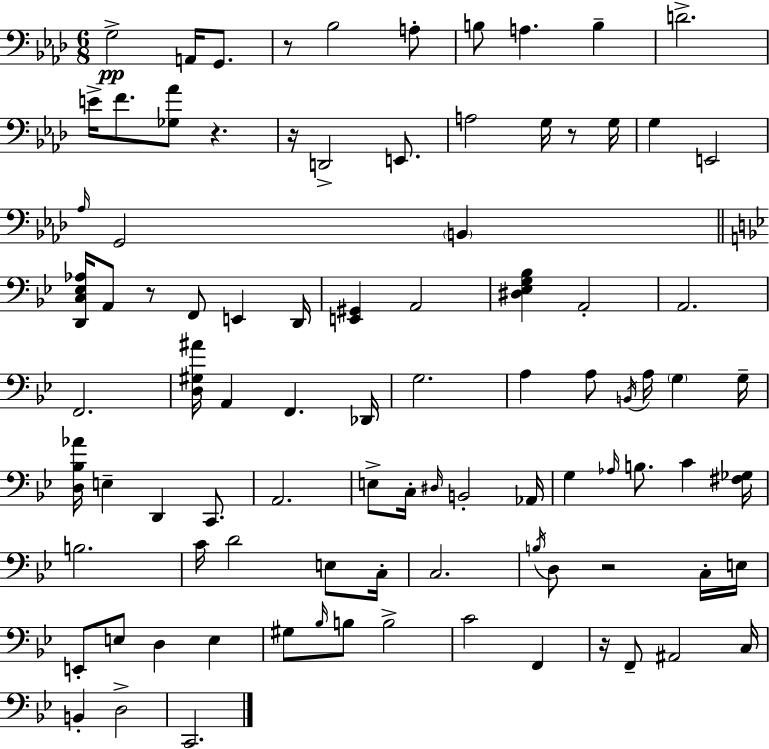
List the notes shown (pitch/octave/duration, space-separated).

G3/h A2/s G2/e. R/e Bb3/h A3/e B3/e A3/q. B3/q D4/h. E4/s F4/e. [Gb3,Ab4]/e R/q. R/s D2/h E2/e. A3/h G3/s R/e G3/s G3/q E2/h {Ab3/s} G2/h B2/q [D2,C3,Eb3,Ab3]/s A2/e R/e F2/e E2/q D2/s [E2,G#2]/q A2/h [D#3,Eb3,G3,Bb3]/q A2/h A2/h. F2/h. [D3,G#3,A#4]/s A2/q F2/q. Db2/s G3/h. A3/q A3/e {B2/s} A3/s G3/q G3/s [D3,Bb3,Ab4]/s E3/q D2/q C2/e. A2/h. E3/e C3/s {D#3/s} B2/h Ab2/s G3/q {Ab3/s} B3/e. C4/q [F#3,Gb3]/s B3/h. C4/s D4/h E3/e C3/s C3/h. {B3/s} D3/e R/h C3/s E3/s E2/e E3/e D3/q E3/q G#3/e {Bb3/s} B3/e B3/h C4/h F2/q R/s F2/e A#2/h C3/s B2/q D3/h C2/h.